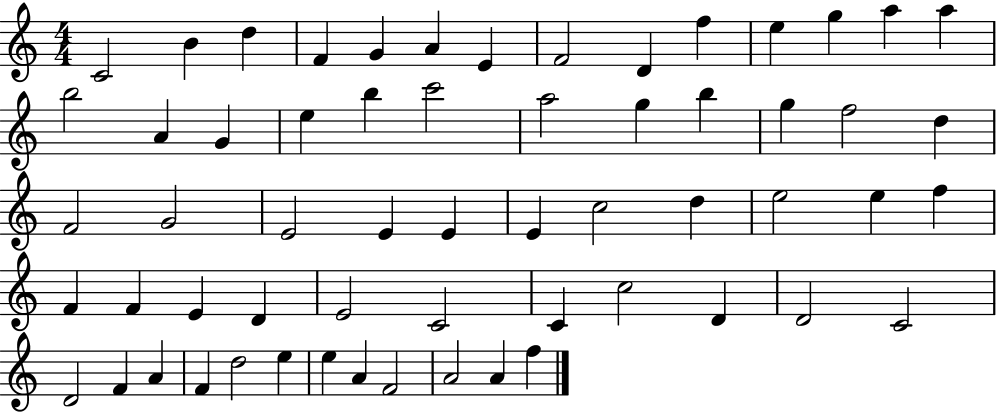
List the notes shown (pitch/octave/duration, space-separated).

C4/h B4/q D5/q F4/q G4/q A4/q E4/q F4/h D4/q F5/q E5/q G5/q A5/q A5/q B5/h A4/q G4/q E5/q B5/q C6/h A5/h G5/q B5/q G5/q F5/h D5/q F4/h G4/h E4/h E4/q E4/q E4/q C5/h D5/q E5/h E5/q F5/q F4/q F4/q E4/q D4/q E4/h C4/h C4/q C5/h D4/q D4/h C4/h D4/h F4/q A4/q F4/q D5/h E5/q E5/q A4/q F4/h A4/h A4/q F5/q